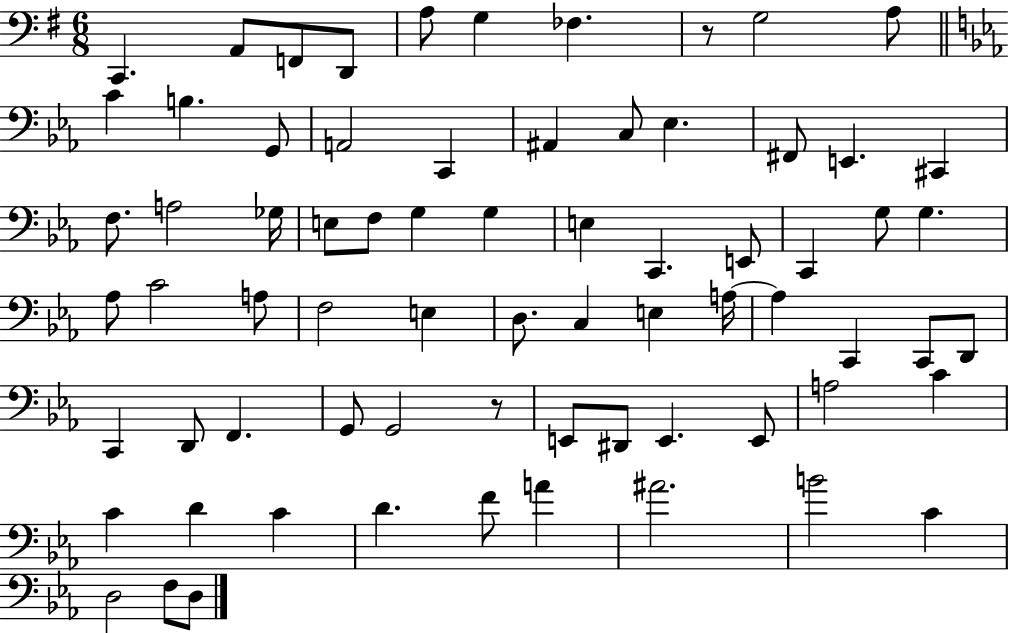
C2/q. A2/e F2/e D2/e A3/e G3/q Fb3/q. R/e G3/h A3/e C4/q B3/q. G2/e A2/h C2/q A#2/q C3/e Eb3/q. F#2/e E2/q. C#2/q F3/e. A3/h Gb3/s E3/e F3/e G3/q G3/q E3/q C2/q. E2/e C2/q G3/e G3/q. Ab3/e C4/h A3/e F3/h E3/q D3/e. C3/q E3/q A3/s A3/q C2/q C2/e D2/e C2/q D2/e F2/q. G2/e G2/h R/e E2/e D#2/e E2/q. E2/e A3/h C4/q C4/q D4/q C4/q D4/q. F4/e A4/q A#4/h. B4/h C4/q D3/h F3/e D3/e